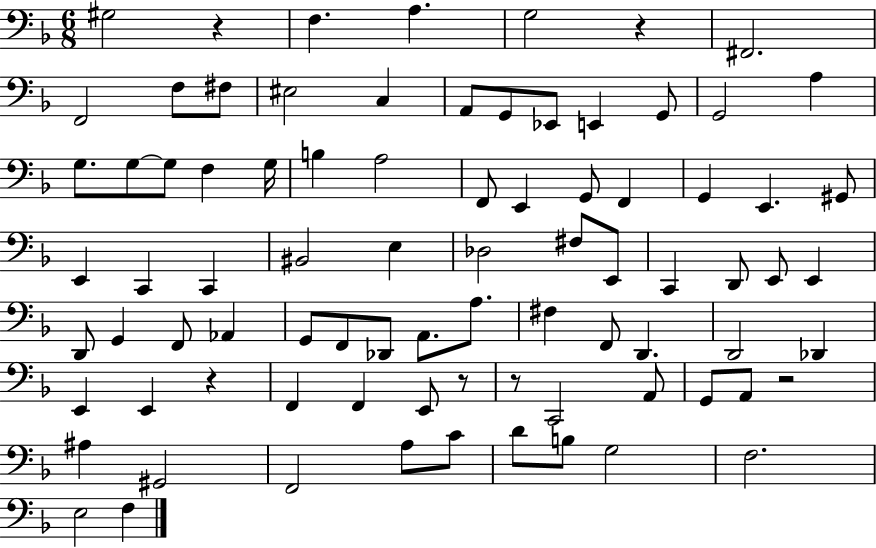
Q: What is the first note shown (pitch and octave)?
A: G#3